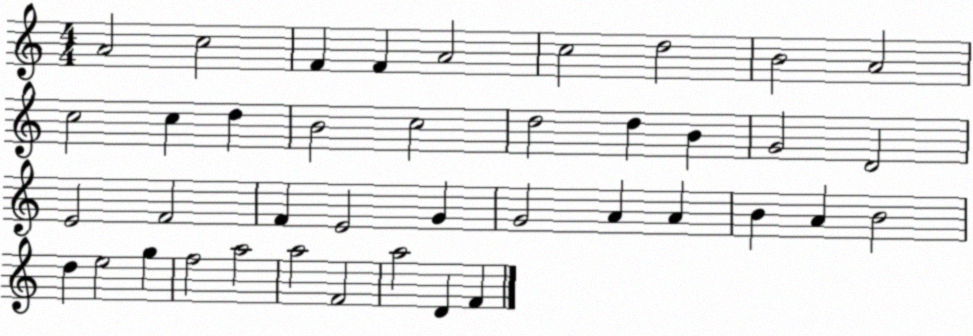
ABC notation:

X:1
T:
M:4/4
L:1/8
K:C
A4 c4 | F2 F2 A4 | c4 d4 | B4 A4 |
c4 c2 d2 | B4 c4 | d4 d2 B2 | G4 D4 |
E4 F4 | F2 E4 G2 | G4 A2 A2 | B2 A2 B4 |
d2 e4 g2 | f4 a4 | a4 F4 | a4 D2 F2 |]